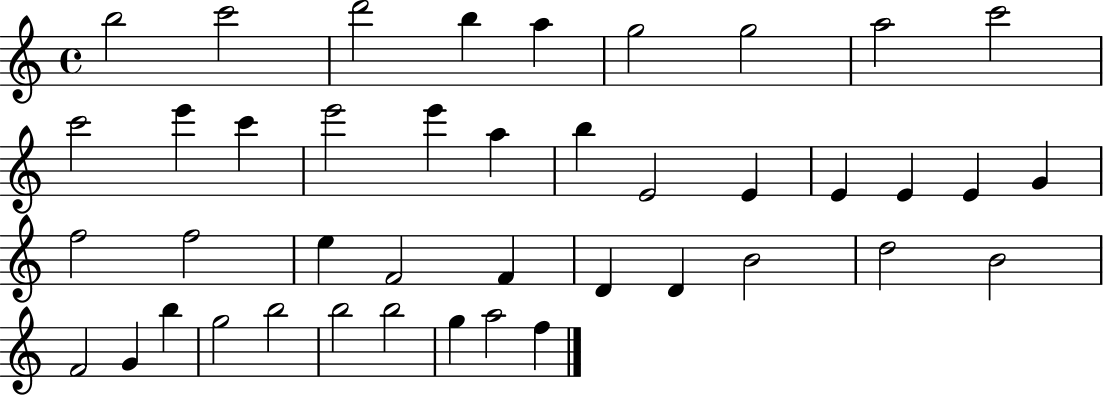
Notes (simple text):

B5/h C6/h D6/h B5/q A5/q G5/h G5/h A5/h C6/h C6/h E6/q C6/q E6/h E6/q A5/q B5/q E4/h E4/q E4/q E4/q E4/q G4/q F5/h F5/h E5/q F4/h F4/q D4/q D4/q B4/h D5/h B4/h F4/h G4/q B5/q G5/h B5/h B5/h B5/h G5/q A5/h F5/q